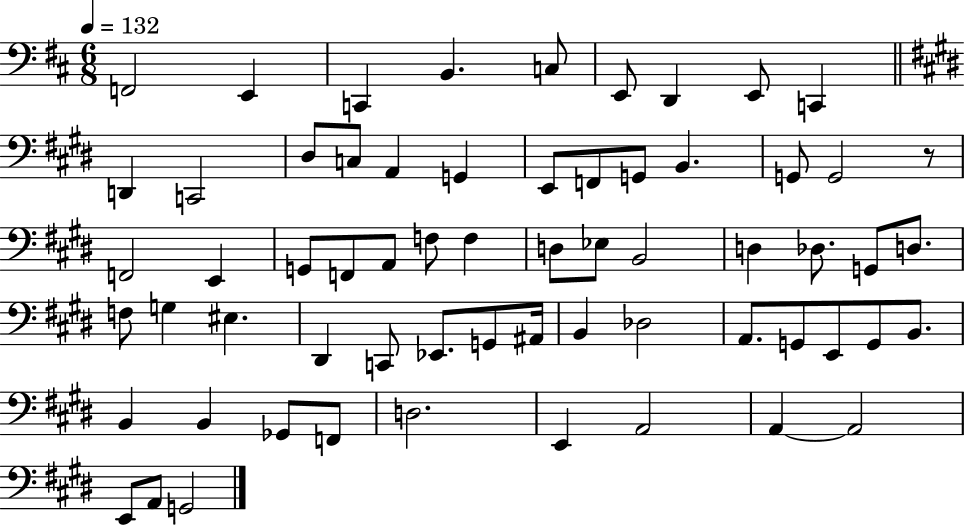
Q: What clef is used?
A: bass